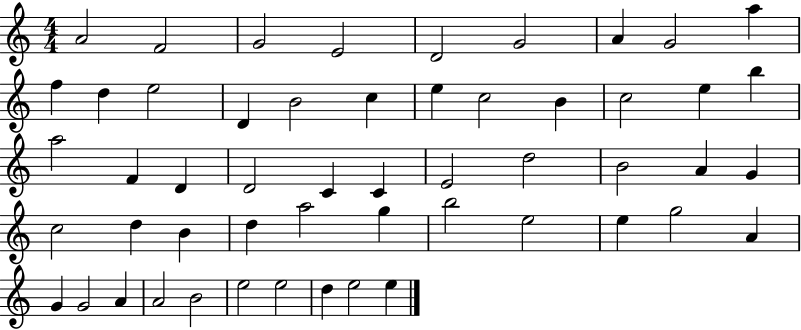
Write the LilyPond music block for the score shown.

{
  \clef treble
  \numericTimeSignature
  \time 4/4
  \key c \major
  a'2 f'2 | g'2 e'2 | d'2 g'2 | a'4 g'2 a''4 | \break f''4 d''4 e''2 | d'4 b'2 c''4 | e''4 c''2 b'4 | c''2 e''4 b''4 | \break a''2 f'4 d'4 | d'2 c'4 c'4 | e'2 d''2 | b'2 a'4 g'4 | \break c''2 d''4 b'4 | d''4 a''2 g''4 | b''2 e''2 | e''4 g''2 a'4 | \break g'4 g'2 a'4 | a'2 b'2 | e''2 e''2 | d''4 e''2 e''4 | \break \bar "|."
}